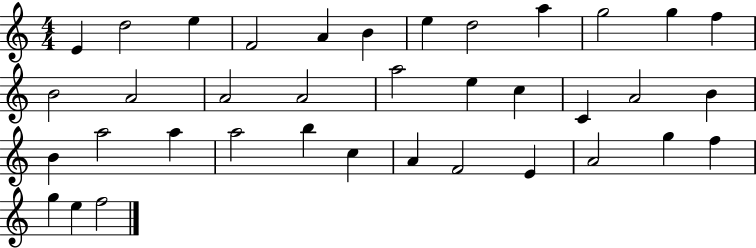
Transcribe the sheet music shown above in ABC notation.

X:1
T:
M:4/4
L:1/8
K:C
E2 d4 e2 | F4 A2 B2 | e2 d4 a2 | g4 g2 f2 |
B4 A4 | A4 A4 | a4 e2 c2 | C2 A4 B2 |
B2 a4 a2 | a4 b2 c2 | A2 F4 E2 | A4 g2 f2 |
g2 e2 f4 |]